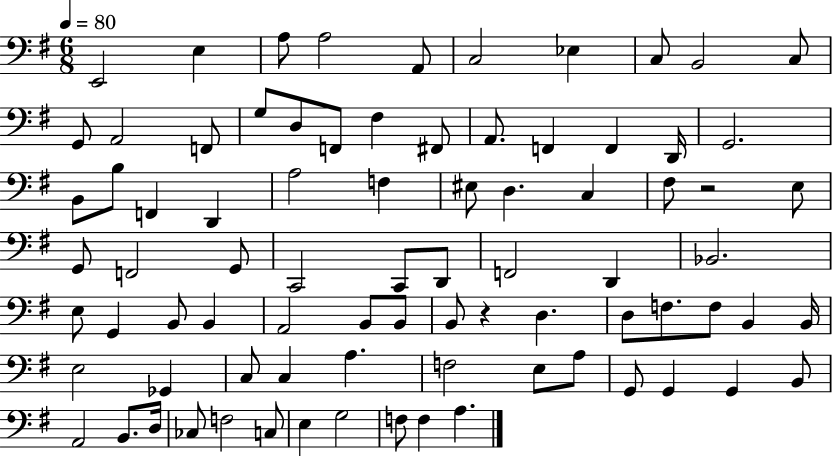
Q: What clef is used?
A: bass